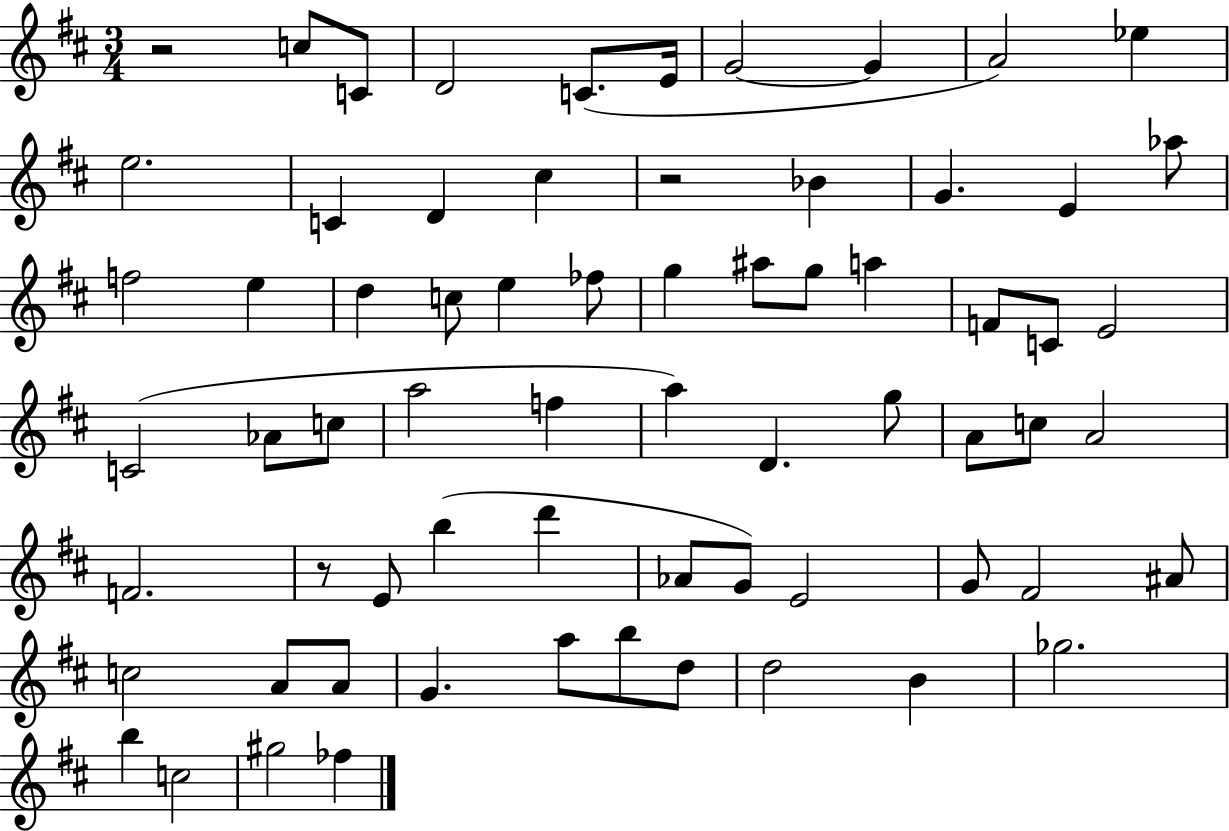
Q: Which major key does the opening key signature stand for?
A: D major